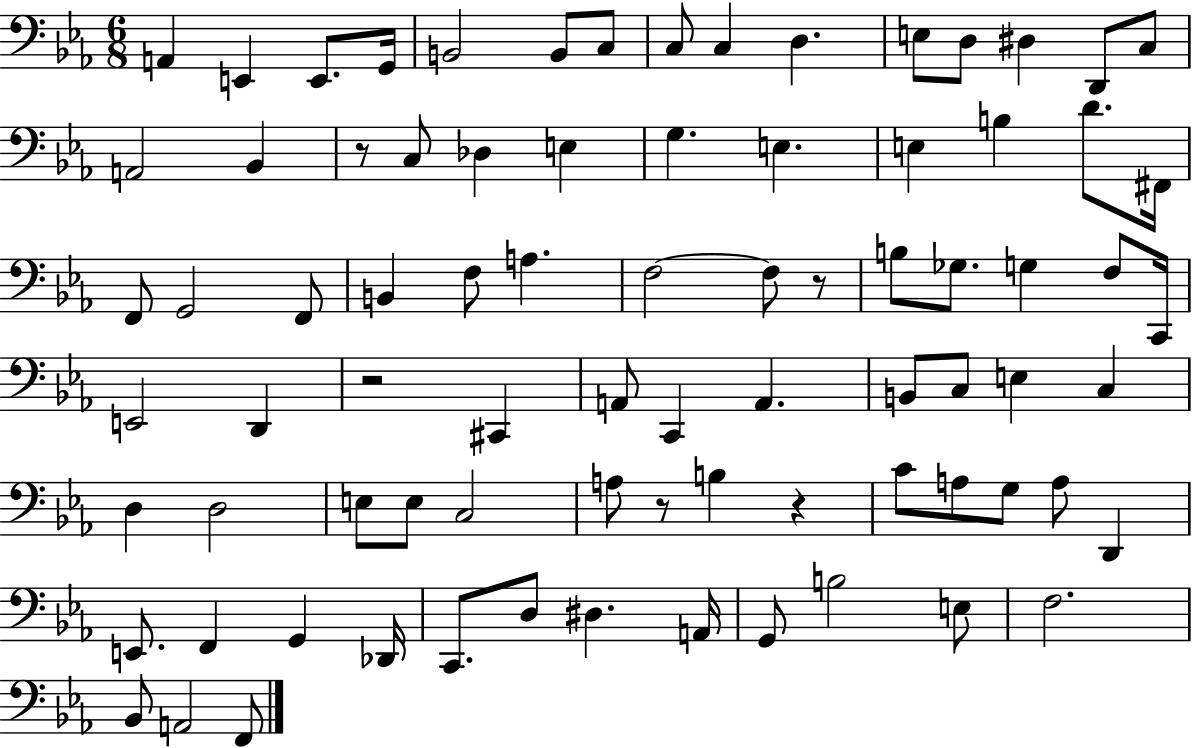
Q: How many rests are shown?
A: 5